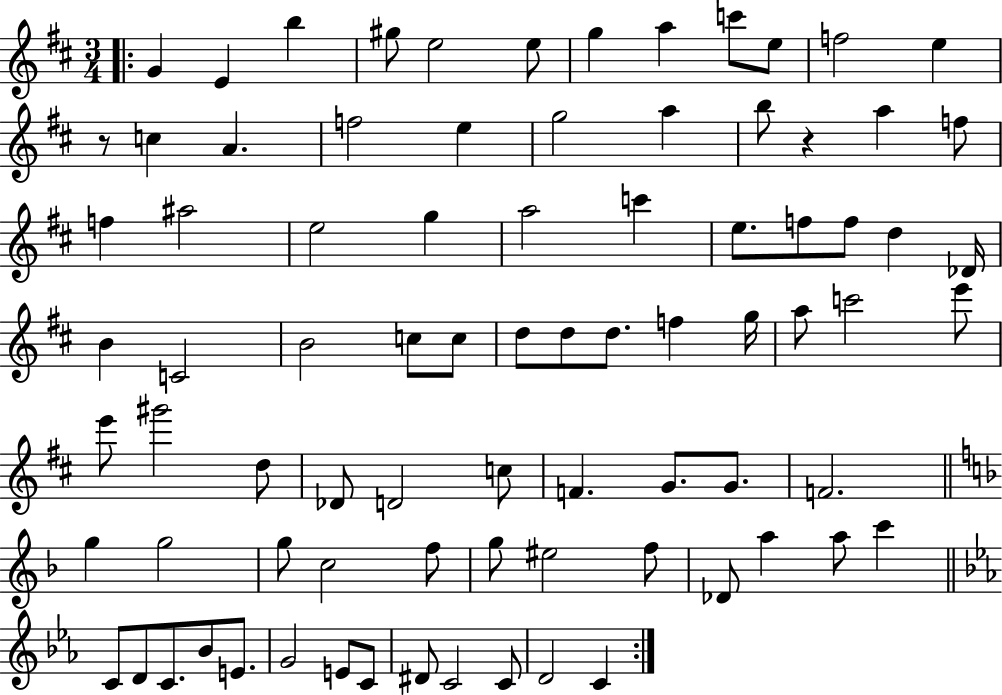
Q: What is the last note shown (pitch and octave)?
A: C4